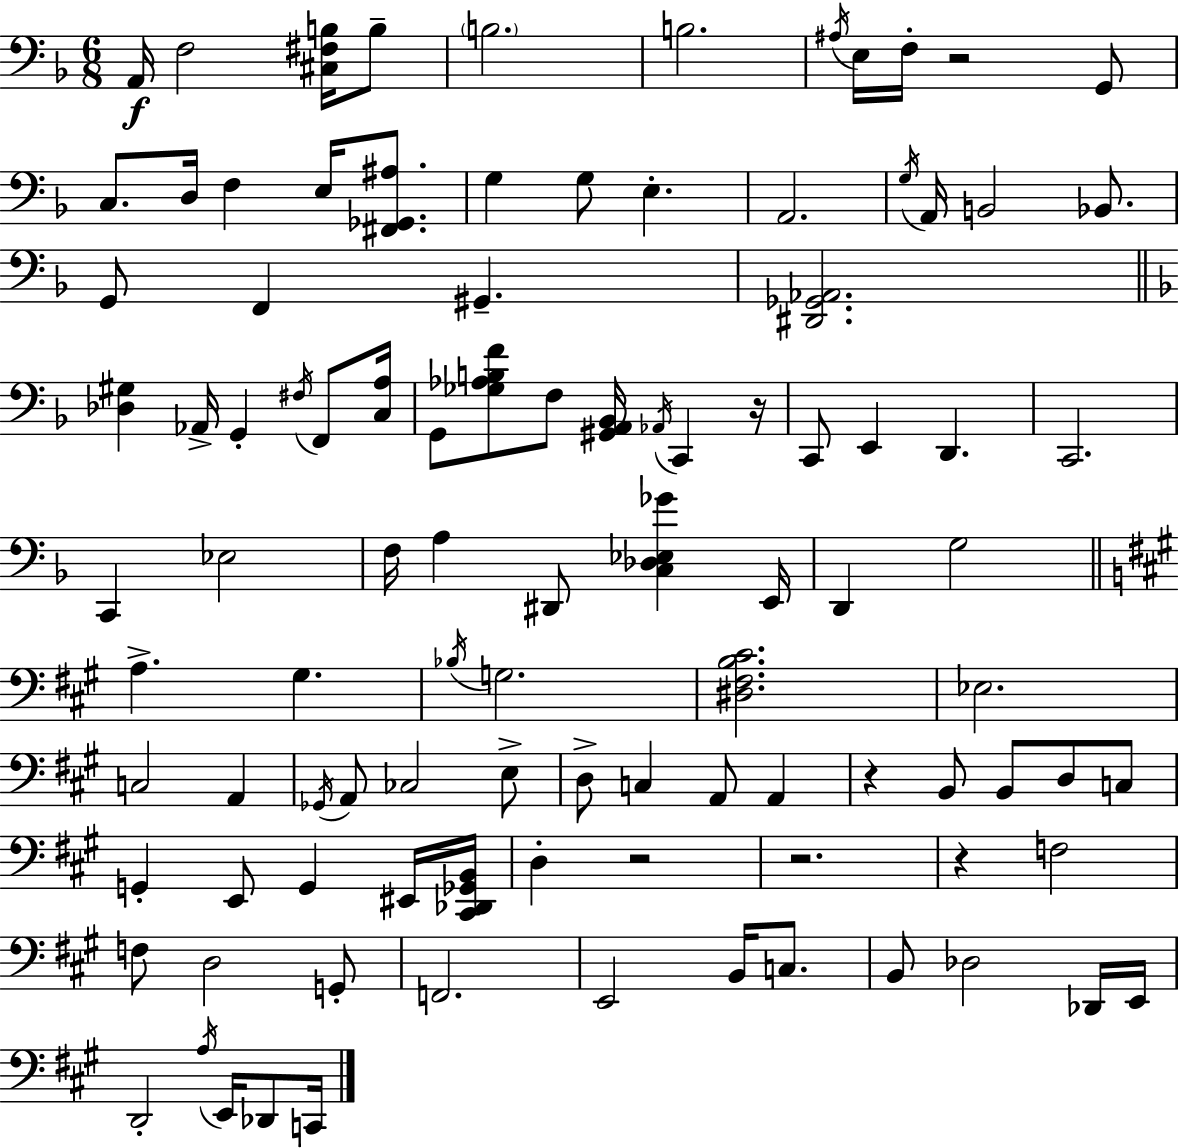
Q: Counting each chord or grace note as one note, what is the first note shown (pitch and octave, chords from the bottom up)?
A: A2